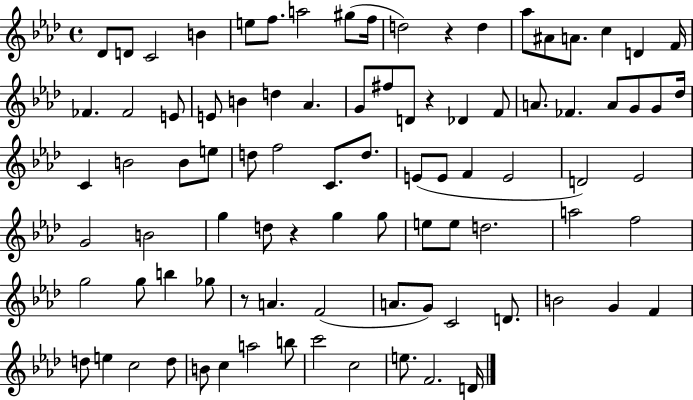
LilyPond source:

{
  \clef treble
  \time 4/4
  \defaultTimeSignature
  \key aes \major
  des'8 d'8 c'2 b'4 | e''8 f''8. a''2 gis''8( f''16 | d''2) r4 d''4 | aes''8 ais'8 a'8. c''4 d'4 f'16 | \break fes'4. fes'2 e'8 | e'8 b'4 d''4 aes'4. | g'8 fis''8 d'8 r4 des'4 f'8 | a'8. fes'4. a'8 g'8 g'8 des''16 | \break c'4 b'2 b'8 e''8 | d''8 f''2 c'8. d''8. | e'8( e'8 f'4 e'2 | d'2) ees'2 | \break g'2 b'2 | g''4 d''8 r4 g''4 g''8 | e''8 e''8 d''2. | a''2 f''2 | \break g''2 g''8 b''4 ges''8 | r8 a'4. f'2( | a'8. g'8) c'2 d'8. | b'2 g'4 f'4 | \break d''8 e''4 c''2 d''8 | b'8 c''4 a''2 b''8 | c'''2 c''2 | e''8. f'2. d'16 | \break \bar "|."
}